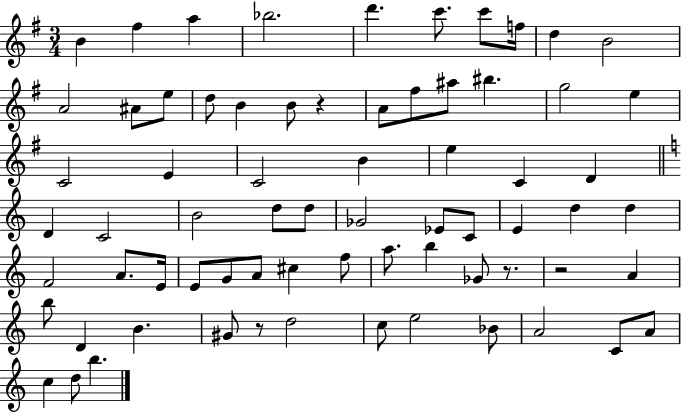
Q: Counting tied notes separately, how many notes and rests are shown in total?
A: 70